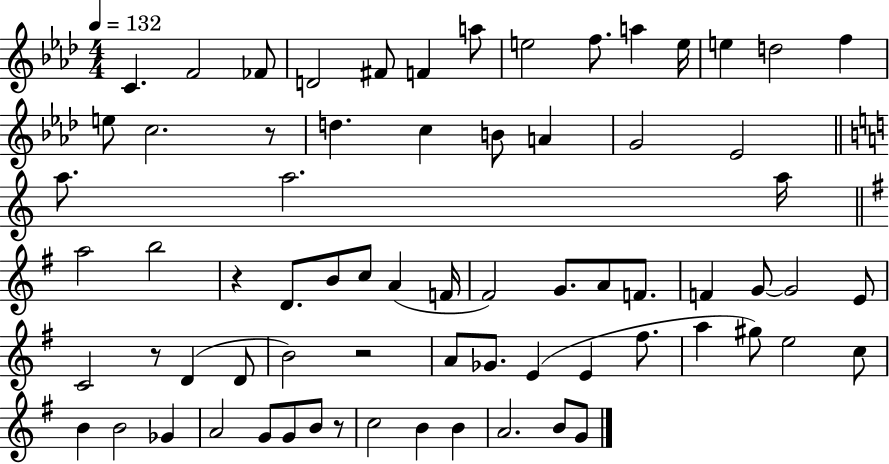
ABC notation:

X:1
T:
M:4/4
L:1/8
Q:1/4=132
K:Ab
C3 F4 _F | =D4 ^F =F2 =a | =e4 f3/2 =a2 =e/2 | =e2 =d4 f2 |
=e c6 z | =d3 c2 =B =A2 | G4 E4 ||
K:C
a3/2 a6 a/2 ||
K:Em
a4 b4 | z2 D3/2 B c (A2 =F/2 | F4) G3/2 A =F3/2 | =F2 G- G4 E |
C4 z (D2 D | B4) z4 | A _G3/2 (E2 E2 f3/2 | a2 ^g) e4 c |
B2 B4 _G2 | A4 G G B z | c4 B2 B2 | A6 B G |]